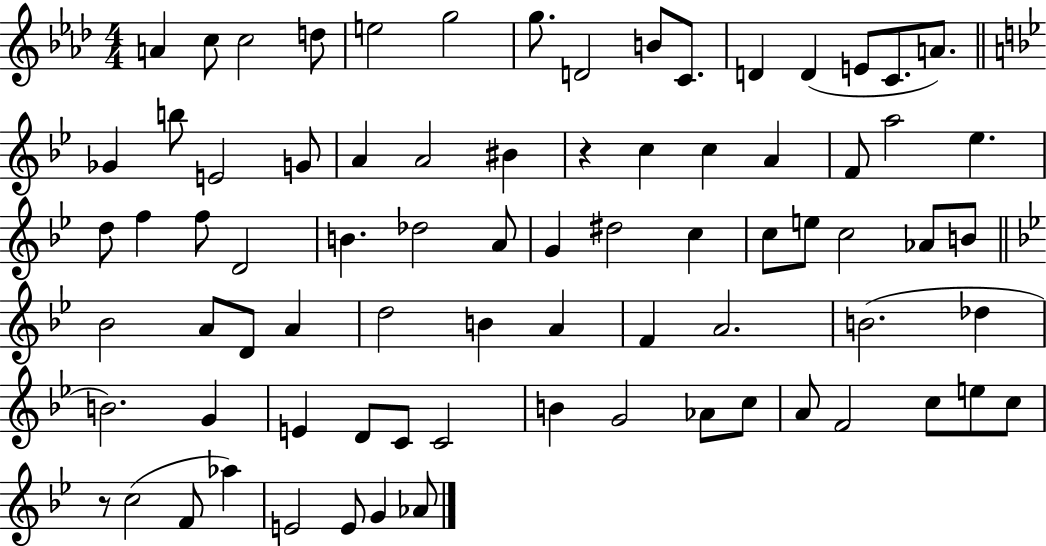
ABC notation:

X:1
T:
M:4/4
L:1/8
K:Ab
=A2 c c4 =d | =e4 g4 | g3/2 =D4 =B C3/2 | =D2 (=D2 =E C3/2 =A3/2) ||
K:Bb
_G2 =b =E4 =G | A2 A4 ^B2 | z2 c2 c2 A2 | F a4 e3 |
d f2 f D4 | =B3 _d4 A | G2 ^d4 c2 | c =e c4 _A =B ||
K:Gm
B4 A D A2 | d4 =B2 A2 | F2 A6 | (=B6 _d2 |
=B6) G2 | =E2 D C C4 | =B2 G4 _A c | A F4 c =e c |
z (c4 F _a2) | =E4 =E G2 _A |]